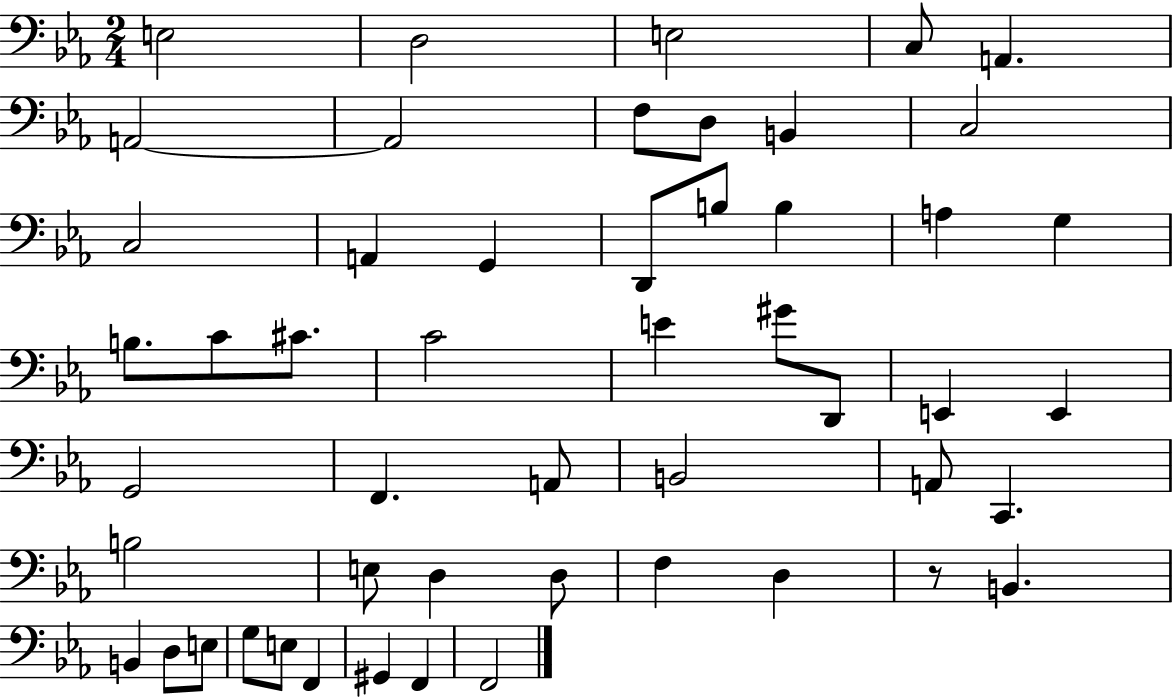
{
  \clef bass
  \numericTimeSignature
  \time 2/4
  \key ees \major
  e2 | d2 | e2 | c8 a,4. | \break a,2~ | a,2 | f8 d8 b,4 | c2 | \break c2 | a,4 g,4 | d,8 b8 b4 | a4 g4 | \break b8. c'8 cis'8. | c'2 | e'4 gis'8 d,8 | e,4 e,4 | \break g,2 | f,4. a,8 | b,2 | a,8 c,4. | \break b2 | e8 d4 d8 | f4 d4 | r8 b,4. | \break b,4 d8 e8 | g8 e8 f,4 | gis,4 f,4 | f,2 | \break \bar "|."
}